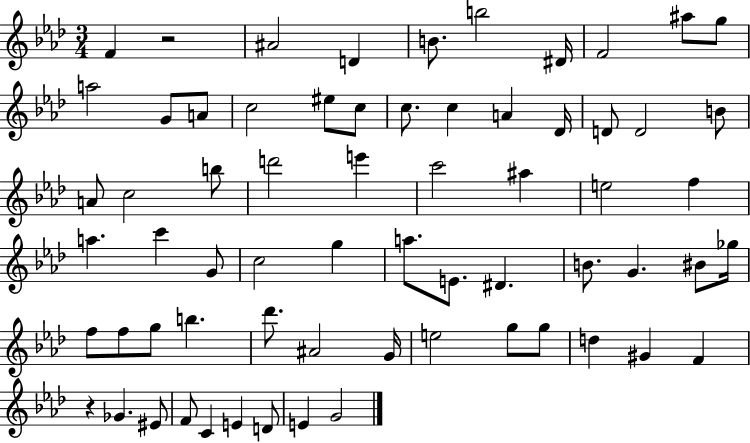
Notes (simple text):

F4/q R/h A#4/h D4/q B4/e. B5/h D#4/s F4/h A#5/e G5/e A5/h G4/e A4/e C5/h E#5/e C5/e C5/e. C5/q A4/q Db4/s D4/e D4/h B4/e A4/e C5/h B5/e D6/h E6/q C6/h A#5/q E5/h F5/q A5/q. C6/q G4/e C5/h G5/q A5/e. E4/e. D#4/q. B4/e. G4/q. B#4/e Gb5/s F5/e F5/e G5/e B5/q. Db6/e. A#4/h G4/s E5/h G5/e G5/e D5/q G#4/q F4/q R/q Gb4/q. E#4/e F4/e C4/q E4/q D4/e E4/q G4/h